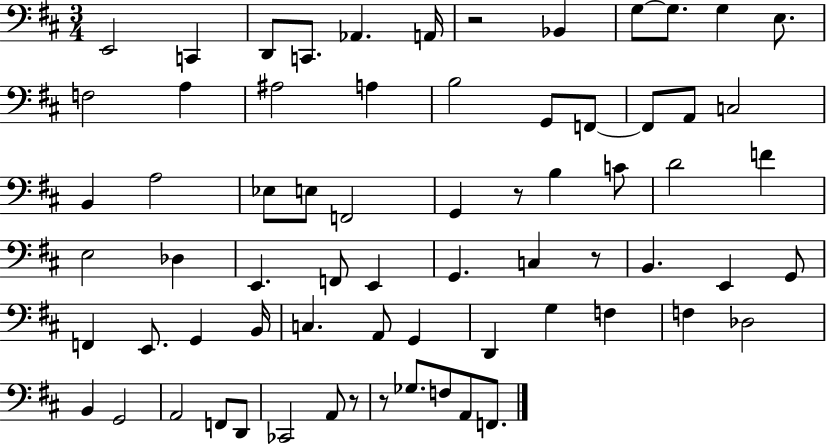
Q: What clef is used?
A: bass